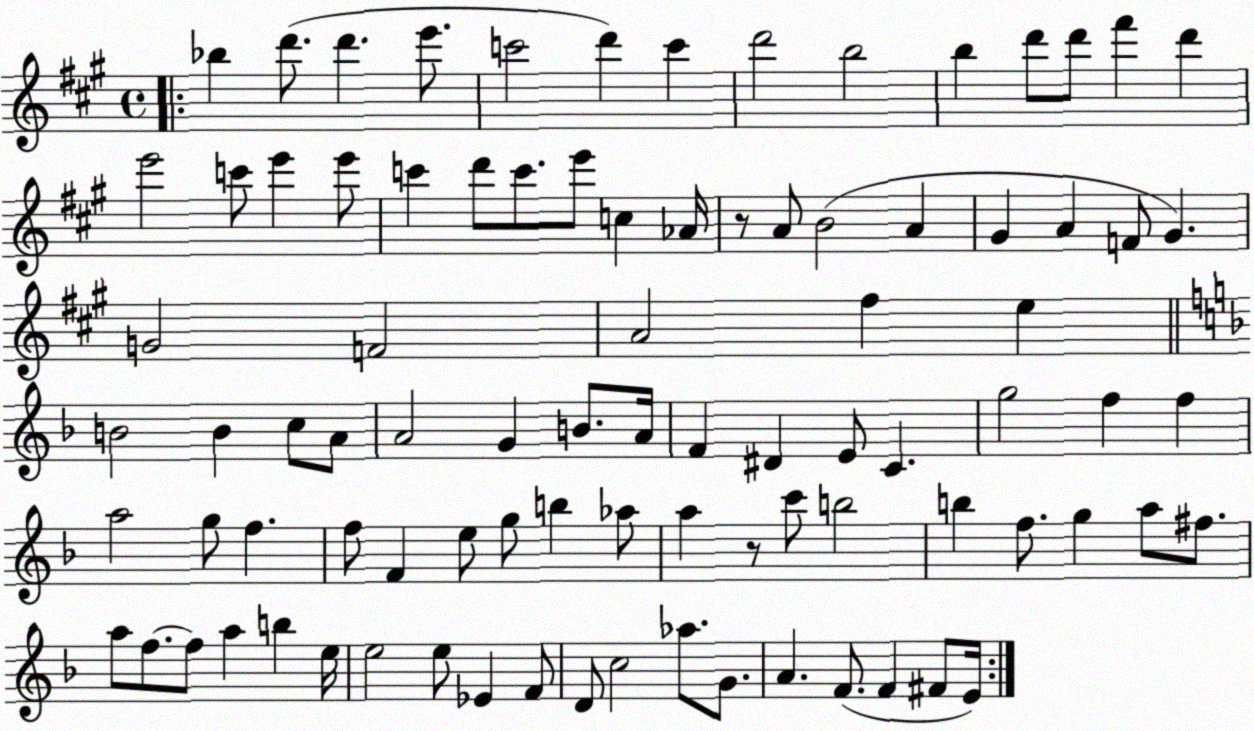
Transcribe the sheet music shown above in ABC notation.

X:1
T:
M:C
L:1/8
K:A
|: _b2 (d'3/2 d'3 e'3/2 | =c'4 d'2) =c'2 | d'4 b4 | b2 d' d' f'2 d'2 |
e'4 =c' e'2 e' | =c'2 d' =c'3/2 e' =c2 _A/2 | z A (B4 A2 | G2 A2 =F G3) |
=G4 =F4 | A4 f2 e2 ||
K:Dm
=B4 =B2 c A | A4 G2 =B3/2 A/2 | F2 ^D2 E C3 | g4 f2 f2 |
a4 g f3 | f F2 e g =b2 _a | a2 z c' =b4 | =b2 f3/2 g2 a ^f3/2 |
a f3/2- f a2 =b2 e/2 | e4 e _E2 F | D c4 _a3/2 G3/2 | A3 (F3/2 F2 ^F E/2) :|